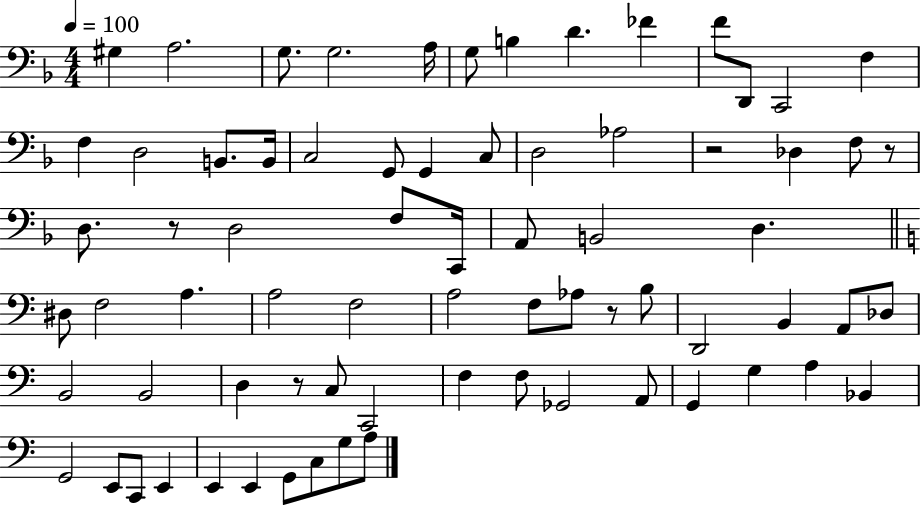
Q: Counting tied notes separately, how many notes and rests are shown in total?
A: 73